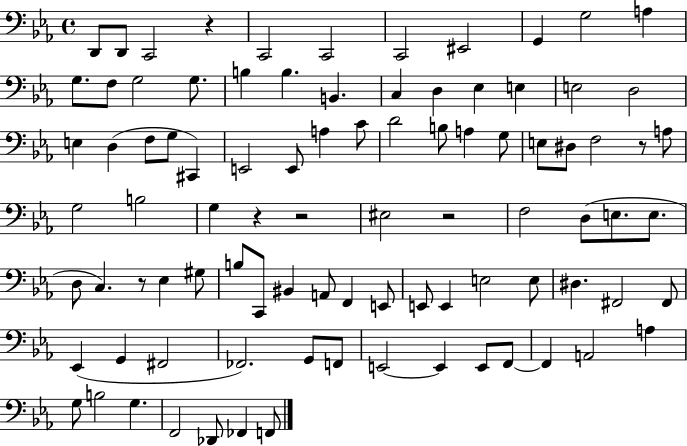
D2/e D2/e C2/h R/q C2/h C2/h C2/h E#2/h G2/q G3/h A3/q G3/e. F3/e G3/h G3/e. B3/q B3/q. B2/q. C3/q D3/q Eb3/q E3/q E3/h D3/h E3/q D3/q F3/e G3/e C#2/q E2/h E2/e A3/q C4/e D4/h B3/e A3/q G3/e E3/e D#3/e F3/h R/e A3/e G3/h B3/h G3/q R/q R/h E#3/h R/h F3/h D3/e E3/e. E3/e. D3/e C3/q. R/e Eb3/q G#3/e B3/e C2/e B#2/q A2/e F2/q E2/e E2/e E2/q E3/h E3/e D#3/q. F#2/h F#2/e Eb2/q G2/q F#2/h Fb2/h. G2/e F2/e E2/h E2/q E2/e F2/e F2/q A2/h A3/q G3/e B3/h G3/q. F2/h Db2/e Fb2/q F2/e